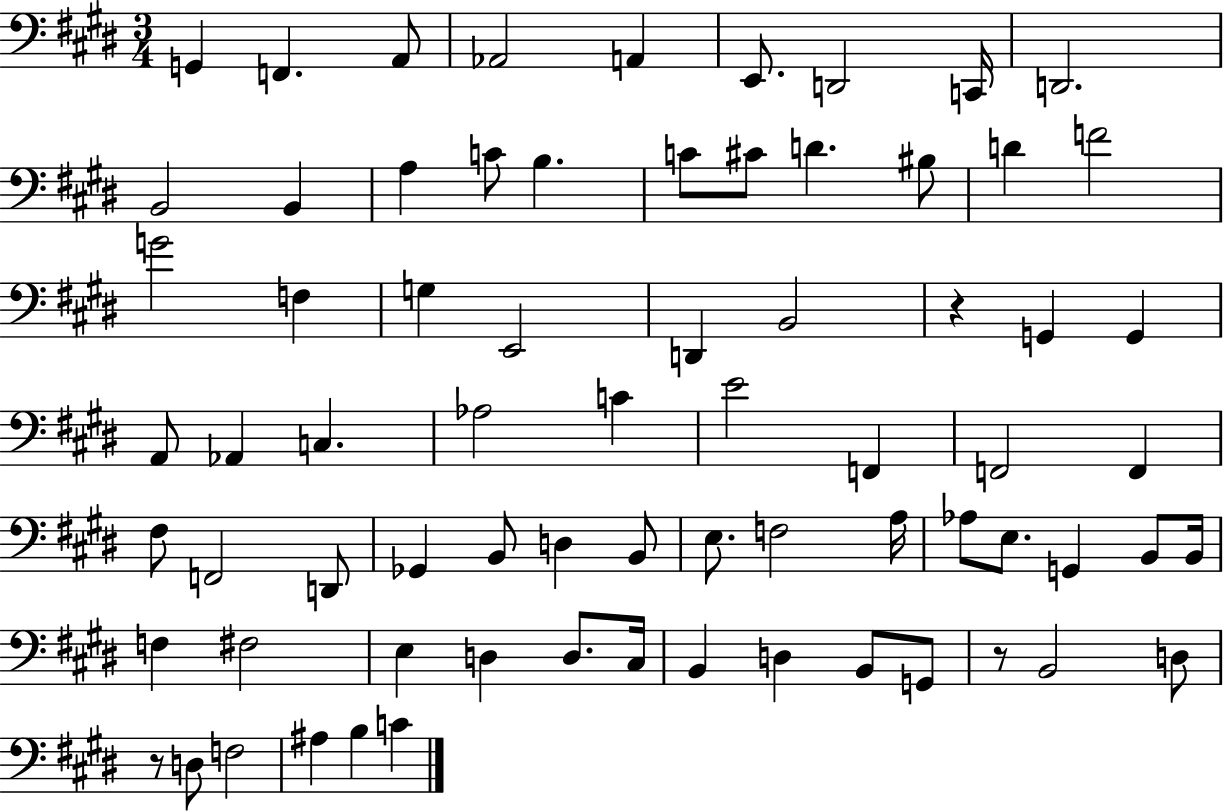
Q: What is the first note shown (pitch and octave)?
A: G2